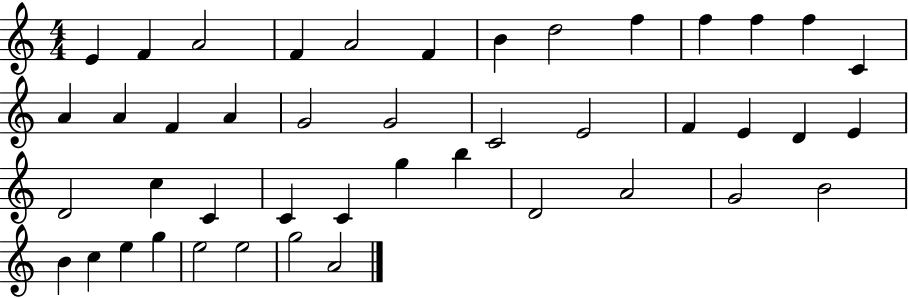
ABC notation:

X:1
T:
M:4/4
L:1/8
K:C
E2 F2 A4 | F2 A4 F2 | B2 d4 f2 | f2 f2 f2 C2 |
A2 A2 F2 A2 | G4 G4 | C4 E4 | F2 E2 D2 E2 |
D4 c2 C2 | C2 C2 g2 b2 | D4 A4 | G4 B4 |
B2 c2 e2 g2 | e4 e4 | g4 A4 |]